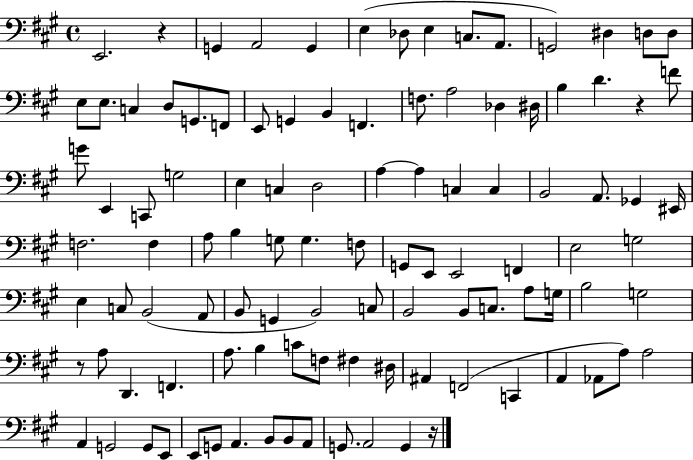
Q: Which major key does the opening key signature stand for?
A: A major